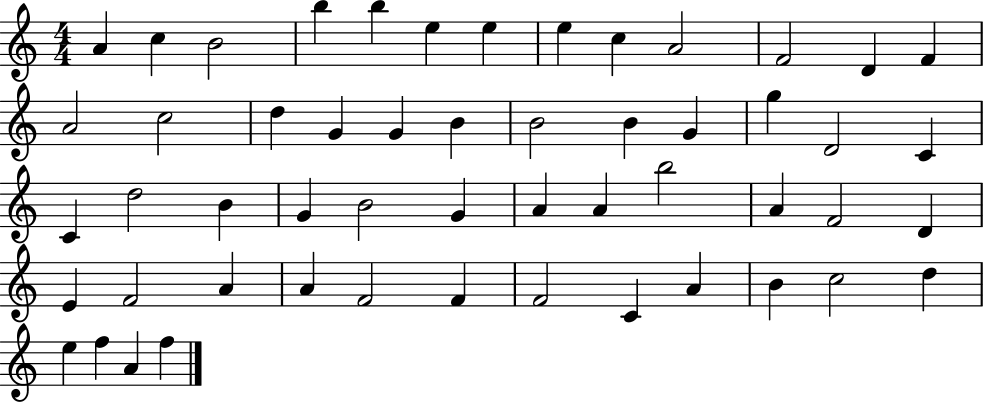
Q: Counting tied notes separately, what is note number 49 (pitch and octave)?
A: D5